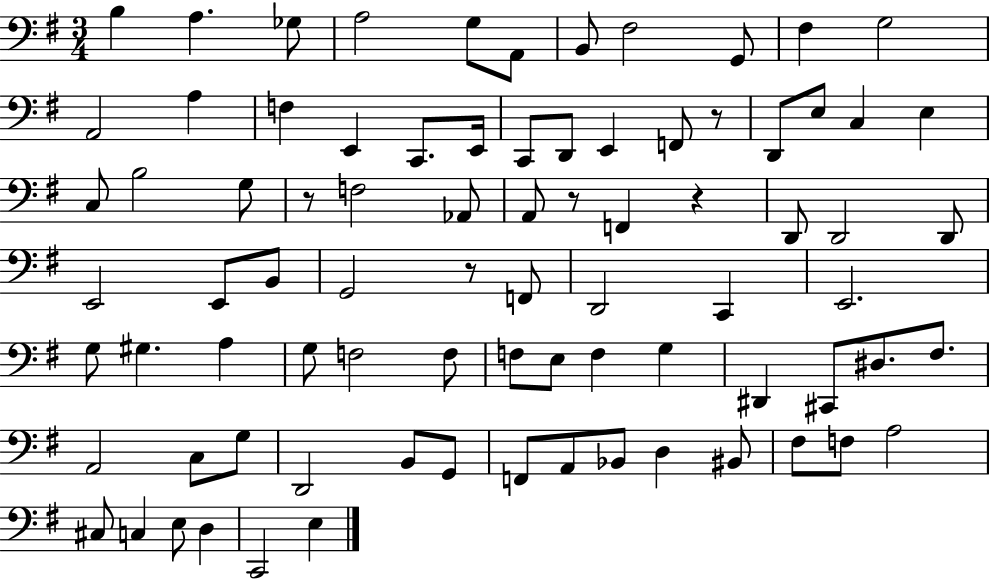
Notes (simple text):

B3/q A3/q. Gb3/e A3/h G3/e A2/e B2/e F#3/h G2/e F#3/q G3/h A2/h A3/q F3/q E2/q C2/e. E2/s C2/e D2/e E2/q F2/e R/e D2/e E3/e C3/q E3/q C3/e B3/h G3/e R/e F3/h Ab2/e A2/e R/e F2/q R/q D2/e D2/h D2/e E2/h E2/e B2/e G2/h R/e F2/e D2/h C2/q E2/h. G3/e G#3/q. A3/q G3/e F3/h F3/e F3/e E3/e F3/q G3/q D#2/q C#2/e D#3/e. F#3/e. A2/h C3/e G3/e D2/h B2/e G2/e F2/e A2/e Bb2/e D3/q B#2/e F#3/e F3/e A3/h C#3/e C3/q E3/e D3/q C2/h E3/q